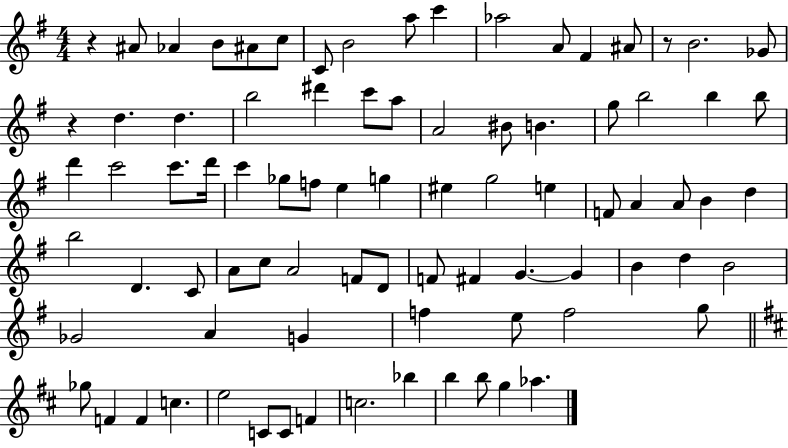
R/q A#4/e Ab4/q B4/e A#4/e C5/e C4/e B4/h A5/e C6/q Ab5/h A4/e F#4/q A#4/e R/e B4/h. Gb4/e R/q D5/q. D5/q. B5/h D#6/q C6/e A5/e A4/h B#4/e B4/q. G5/e B5/h B5/q B5/e D6/q C6/h C6/e. D6/s C6/q Gb5/e F5/e E5/q G5/q E#5/q G5/h E5/q F4/e A4/q A4/e B4/q D5/q B5/h D4/q. C4/e A4/e C5/e A4/h F4/e D4/e F4/e F#4/q G4/q. G4/q B4/q D5/q B4/h Gb4/h A4/q G4/q F5/q E5/e F5/h G5/e Gb5/e F4/q F4/q C5/q. E5/h C4/e C4/e F4/q C5/h. Bb5/q B5/q B5/e G5/q Ab5/q.